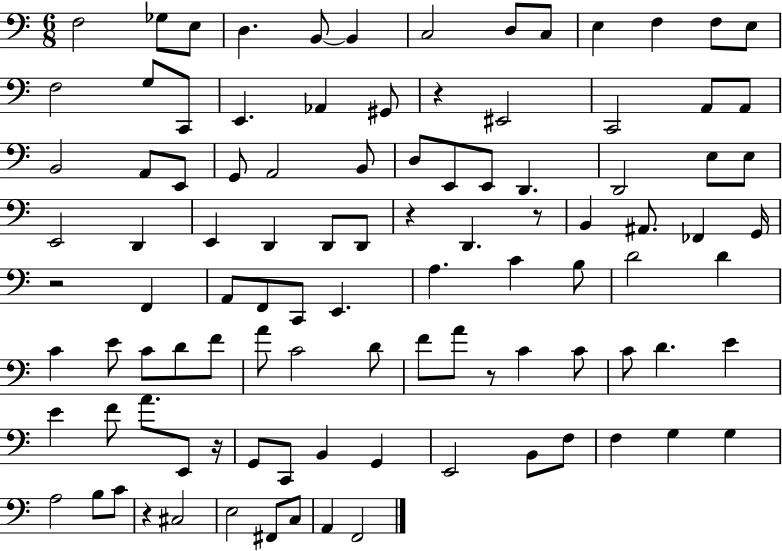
X:1
T:
M:6/8
L:1/8
K:C clef=bass
F,4 _G, E, | D,3 B,,- B,,2 | C,4 D, C, | E,2 F,2 F, E, |
F,4 G, C,, | E,,3 _A,,2 ^G,, | z2 ^E,,4 | C,,4 A,, A,, |
B,,4 A,, E,, | G,, A,,4 B,, | D, E,, E,, D,,3 | D,,4 E, E, |
E,,4 D,,2 | E,,2 D,,2 D,, D,, | z2 D,,3 z | B,,2 ^A,,3/2 _F,,2 G,,/2 |
z4 F,,2 | A,, F,, C,, E,,3 | A,3 C2 B, | D4 D2 |
C2 E C D F | A C4 D | F A z C2 C | C D3 E2 |
E2 F A3/2 E,, z/2 | G,, C,, B,,2 G,,2 | E,,4 B,, F, | F,2 G,2 G,2 |
A,4 B, C | z2 ^C,4 | E,4 ^F,, C, | A,,2 F,,4 |]